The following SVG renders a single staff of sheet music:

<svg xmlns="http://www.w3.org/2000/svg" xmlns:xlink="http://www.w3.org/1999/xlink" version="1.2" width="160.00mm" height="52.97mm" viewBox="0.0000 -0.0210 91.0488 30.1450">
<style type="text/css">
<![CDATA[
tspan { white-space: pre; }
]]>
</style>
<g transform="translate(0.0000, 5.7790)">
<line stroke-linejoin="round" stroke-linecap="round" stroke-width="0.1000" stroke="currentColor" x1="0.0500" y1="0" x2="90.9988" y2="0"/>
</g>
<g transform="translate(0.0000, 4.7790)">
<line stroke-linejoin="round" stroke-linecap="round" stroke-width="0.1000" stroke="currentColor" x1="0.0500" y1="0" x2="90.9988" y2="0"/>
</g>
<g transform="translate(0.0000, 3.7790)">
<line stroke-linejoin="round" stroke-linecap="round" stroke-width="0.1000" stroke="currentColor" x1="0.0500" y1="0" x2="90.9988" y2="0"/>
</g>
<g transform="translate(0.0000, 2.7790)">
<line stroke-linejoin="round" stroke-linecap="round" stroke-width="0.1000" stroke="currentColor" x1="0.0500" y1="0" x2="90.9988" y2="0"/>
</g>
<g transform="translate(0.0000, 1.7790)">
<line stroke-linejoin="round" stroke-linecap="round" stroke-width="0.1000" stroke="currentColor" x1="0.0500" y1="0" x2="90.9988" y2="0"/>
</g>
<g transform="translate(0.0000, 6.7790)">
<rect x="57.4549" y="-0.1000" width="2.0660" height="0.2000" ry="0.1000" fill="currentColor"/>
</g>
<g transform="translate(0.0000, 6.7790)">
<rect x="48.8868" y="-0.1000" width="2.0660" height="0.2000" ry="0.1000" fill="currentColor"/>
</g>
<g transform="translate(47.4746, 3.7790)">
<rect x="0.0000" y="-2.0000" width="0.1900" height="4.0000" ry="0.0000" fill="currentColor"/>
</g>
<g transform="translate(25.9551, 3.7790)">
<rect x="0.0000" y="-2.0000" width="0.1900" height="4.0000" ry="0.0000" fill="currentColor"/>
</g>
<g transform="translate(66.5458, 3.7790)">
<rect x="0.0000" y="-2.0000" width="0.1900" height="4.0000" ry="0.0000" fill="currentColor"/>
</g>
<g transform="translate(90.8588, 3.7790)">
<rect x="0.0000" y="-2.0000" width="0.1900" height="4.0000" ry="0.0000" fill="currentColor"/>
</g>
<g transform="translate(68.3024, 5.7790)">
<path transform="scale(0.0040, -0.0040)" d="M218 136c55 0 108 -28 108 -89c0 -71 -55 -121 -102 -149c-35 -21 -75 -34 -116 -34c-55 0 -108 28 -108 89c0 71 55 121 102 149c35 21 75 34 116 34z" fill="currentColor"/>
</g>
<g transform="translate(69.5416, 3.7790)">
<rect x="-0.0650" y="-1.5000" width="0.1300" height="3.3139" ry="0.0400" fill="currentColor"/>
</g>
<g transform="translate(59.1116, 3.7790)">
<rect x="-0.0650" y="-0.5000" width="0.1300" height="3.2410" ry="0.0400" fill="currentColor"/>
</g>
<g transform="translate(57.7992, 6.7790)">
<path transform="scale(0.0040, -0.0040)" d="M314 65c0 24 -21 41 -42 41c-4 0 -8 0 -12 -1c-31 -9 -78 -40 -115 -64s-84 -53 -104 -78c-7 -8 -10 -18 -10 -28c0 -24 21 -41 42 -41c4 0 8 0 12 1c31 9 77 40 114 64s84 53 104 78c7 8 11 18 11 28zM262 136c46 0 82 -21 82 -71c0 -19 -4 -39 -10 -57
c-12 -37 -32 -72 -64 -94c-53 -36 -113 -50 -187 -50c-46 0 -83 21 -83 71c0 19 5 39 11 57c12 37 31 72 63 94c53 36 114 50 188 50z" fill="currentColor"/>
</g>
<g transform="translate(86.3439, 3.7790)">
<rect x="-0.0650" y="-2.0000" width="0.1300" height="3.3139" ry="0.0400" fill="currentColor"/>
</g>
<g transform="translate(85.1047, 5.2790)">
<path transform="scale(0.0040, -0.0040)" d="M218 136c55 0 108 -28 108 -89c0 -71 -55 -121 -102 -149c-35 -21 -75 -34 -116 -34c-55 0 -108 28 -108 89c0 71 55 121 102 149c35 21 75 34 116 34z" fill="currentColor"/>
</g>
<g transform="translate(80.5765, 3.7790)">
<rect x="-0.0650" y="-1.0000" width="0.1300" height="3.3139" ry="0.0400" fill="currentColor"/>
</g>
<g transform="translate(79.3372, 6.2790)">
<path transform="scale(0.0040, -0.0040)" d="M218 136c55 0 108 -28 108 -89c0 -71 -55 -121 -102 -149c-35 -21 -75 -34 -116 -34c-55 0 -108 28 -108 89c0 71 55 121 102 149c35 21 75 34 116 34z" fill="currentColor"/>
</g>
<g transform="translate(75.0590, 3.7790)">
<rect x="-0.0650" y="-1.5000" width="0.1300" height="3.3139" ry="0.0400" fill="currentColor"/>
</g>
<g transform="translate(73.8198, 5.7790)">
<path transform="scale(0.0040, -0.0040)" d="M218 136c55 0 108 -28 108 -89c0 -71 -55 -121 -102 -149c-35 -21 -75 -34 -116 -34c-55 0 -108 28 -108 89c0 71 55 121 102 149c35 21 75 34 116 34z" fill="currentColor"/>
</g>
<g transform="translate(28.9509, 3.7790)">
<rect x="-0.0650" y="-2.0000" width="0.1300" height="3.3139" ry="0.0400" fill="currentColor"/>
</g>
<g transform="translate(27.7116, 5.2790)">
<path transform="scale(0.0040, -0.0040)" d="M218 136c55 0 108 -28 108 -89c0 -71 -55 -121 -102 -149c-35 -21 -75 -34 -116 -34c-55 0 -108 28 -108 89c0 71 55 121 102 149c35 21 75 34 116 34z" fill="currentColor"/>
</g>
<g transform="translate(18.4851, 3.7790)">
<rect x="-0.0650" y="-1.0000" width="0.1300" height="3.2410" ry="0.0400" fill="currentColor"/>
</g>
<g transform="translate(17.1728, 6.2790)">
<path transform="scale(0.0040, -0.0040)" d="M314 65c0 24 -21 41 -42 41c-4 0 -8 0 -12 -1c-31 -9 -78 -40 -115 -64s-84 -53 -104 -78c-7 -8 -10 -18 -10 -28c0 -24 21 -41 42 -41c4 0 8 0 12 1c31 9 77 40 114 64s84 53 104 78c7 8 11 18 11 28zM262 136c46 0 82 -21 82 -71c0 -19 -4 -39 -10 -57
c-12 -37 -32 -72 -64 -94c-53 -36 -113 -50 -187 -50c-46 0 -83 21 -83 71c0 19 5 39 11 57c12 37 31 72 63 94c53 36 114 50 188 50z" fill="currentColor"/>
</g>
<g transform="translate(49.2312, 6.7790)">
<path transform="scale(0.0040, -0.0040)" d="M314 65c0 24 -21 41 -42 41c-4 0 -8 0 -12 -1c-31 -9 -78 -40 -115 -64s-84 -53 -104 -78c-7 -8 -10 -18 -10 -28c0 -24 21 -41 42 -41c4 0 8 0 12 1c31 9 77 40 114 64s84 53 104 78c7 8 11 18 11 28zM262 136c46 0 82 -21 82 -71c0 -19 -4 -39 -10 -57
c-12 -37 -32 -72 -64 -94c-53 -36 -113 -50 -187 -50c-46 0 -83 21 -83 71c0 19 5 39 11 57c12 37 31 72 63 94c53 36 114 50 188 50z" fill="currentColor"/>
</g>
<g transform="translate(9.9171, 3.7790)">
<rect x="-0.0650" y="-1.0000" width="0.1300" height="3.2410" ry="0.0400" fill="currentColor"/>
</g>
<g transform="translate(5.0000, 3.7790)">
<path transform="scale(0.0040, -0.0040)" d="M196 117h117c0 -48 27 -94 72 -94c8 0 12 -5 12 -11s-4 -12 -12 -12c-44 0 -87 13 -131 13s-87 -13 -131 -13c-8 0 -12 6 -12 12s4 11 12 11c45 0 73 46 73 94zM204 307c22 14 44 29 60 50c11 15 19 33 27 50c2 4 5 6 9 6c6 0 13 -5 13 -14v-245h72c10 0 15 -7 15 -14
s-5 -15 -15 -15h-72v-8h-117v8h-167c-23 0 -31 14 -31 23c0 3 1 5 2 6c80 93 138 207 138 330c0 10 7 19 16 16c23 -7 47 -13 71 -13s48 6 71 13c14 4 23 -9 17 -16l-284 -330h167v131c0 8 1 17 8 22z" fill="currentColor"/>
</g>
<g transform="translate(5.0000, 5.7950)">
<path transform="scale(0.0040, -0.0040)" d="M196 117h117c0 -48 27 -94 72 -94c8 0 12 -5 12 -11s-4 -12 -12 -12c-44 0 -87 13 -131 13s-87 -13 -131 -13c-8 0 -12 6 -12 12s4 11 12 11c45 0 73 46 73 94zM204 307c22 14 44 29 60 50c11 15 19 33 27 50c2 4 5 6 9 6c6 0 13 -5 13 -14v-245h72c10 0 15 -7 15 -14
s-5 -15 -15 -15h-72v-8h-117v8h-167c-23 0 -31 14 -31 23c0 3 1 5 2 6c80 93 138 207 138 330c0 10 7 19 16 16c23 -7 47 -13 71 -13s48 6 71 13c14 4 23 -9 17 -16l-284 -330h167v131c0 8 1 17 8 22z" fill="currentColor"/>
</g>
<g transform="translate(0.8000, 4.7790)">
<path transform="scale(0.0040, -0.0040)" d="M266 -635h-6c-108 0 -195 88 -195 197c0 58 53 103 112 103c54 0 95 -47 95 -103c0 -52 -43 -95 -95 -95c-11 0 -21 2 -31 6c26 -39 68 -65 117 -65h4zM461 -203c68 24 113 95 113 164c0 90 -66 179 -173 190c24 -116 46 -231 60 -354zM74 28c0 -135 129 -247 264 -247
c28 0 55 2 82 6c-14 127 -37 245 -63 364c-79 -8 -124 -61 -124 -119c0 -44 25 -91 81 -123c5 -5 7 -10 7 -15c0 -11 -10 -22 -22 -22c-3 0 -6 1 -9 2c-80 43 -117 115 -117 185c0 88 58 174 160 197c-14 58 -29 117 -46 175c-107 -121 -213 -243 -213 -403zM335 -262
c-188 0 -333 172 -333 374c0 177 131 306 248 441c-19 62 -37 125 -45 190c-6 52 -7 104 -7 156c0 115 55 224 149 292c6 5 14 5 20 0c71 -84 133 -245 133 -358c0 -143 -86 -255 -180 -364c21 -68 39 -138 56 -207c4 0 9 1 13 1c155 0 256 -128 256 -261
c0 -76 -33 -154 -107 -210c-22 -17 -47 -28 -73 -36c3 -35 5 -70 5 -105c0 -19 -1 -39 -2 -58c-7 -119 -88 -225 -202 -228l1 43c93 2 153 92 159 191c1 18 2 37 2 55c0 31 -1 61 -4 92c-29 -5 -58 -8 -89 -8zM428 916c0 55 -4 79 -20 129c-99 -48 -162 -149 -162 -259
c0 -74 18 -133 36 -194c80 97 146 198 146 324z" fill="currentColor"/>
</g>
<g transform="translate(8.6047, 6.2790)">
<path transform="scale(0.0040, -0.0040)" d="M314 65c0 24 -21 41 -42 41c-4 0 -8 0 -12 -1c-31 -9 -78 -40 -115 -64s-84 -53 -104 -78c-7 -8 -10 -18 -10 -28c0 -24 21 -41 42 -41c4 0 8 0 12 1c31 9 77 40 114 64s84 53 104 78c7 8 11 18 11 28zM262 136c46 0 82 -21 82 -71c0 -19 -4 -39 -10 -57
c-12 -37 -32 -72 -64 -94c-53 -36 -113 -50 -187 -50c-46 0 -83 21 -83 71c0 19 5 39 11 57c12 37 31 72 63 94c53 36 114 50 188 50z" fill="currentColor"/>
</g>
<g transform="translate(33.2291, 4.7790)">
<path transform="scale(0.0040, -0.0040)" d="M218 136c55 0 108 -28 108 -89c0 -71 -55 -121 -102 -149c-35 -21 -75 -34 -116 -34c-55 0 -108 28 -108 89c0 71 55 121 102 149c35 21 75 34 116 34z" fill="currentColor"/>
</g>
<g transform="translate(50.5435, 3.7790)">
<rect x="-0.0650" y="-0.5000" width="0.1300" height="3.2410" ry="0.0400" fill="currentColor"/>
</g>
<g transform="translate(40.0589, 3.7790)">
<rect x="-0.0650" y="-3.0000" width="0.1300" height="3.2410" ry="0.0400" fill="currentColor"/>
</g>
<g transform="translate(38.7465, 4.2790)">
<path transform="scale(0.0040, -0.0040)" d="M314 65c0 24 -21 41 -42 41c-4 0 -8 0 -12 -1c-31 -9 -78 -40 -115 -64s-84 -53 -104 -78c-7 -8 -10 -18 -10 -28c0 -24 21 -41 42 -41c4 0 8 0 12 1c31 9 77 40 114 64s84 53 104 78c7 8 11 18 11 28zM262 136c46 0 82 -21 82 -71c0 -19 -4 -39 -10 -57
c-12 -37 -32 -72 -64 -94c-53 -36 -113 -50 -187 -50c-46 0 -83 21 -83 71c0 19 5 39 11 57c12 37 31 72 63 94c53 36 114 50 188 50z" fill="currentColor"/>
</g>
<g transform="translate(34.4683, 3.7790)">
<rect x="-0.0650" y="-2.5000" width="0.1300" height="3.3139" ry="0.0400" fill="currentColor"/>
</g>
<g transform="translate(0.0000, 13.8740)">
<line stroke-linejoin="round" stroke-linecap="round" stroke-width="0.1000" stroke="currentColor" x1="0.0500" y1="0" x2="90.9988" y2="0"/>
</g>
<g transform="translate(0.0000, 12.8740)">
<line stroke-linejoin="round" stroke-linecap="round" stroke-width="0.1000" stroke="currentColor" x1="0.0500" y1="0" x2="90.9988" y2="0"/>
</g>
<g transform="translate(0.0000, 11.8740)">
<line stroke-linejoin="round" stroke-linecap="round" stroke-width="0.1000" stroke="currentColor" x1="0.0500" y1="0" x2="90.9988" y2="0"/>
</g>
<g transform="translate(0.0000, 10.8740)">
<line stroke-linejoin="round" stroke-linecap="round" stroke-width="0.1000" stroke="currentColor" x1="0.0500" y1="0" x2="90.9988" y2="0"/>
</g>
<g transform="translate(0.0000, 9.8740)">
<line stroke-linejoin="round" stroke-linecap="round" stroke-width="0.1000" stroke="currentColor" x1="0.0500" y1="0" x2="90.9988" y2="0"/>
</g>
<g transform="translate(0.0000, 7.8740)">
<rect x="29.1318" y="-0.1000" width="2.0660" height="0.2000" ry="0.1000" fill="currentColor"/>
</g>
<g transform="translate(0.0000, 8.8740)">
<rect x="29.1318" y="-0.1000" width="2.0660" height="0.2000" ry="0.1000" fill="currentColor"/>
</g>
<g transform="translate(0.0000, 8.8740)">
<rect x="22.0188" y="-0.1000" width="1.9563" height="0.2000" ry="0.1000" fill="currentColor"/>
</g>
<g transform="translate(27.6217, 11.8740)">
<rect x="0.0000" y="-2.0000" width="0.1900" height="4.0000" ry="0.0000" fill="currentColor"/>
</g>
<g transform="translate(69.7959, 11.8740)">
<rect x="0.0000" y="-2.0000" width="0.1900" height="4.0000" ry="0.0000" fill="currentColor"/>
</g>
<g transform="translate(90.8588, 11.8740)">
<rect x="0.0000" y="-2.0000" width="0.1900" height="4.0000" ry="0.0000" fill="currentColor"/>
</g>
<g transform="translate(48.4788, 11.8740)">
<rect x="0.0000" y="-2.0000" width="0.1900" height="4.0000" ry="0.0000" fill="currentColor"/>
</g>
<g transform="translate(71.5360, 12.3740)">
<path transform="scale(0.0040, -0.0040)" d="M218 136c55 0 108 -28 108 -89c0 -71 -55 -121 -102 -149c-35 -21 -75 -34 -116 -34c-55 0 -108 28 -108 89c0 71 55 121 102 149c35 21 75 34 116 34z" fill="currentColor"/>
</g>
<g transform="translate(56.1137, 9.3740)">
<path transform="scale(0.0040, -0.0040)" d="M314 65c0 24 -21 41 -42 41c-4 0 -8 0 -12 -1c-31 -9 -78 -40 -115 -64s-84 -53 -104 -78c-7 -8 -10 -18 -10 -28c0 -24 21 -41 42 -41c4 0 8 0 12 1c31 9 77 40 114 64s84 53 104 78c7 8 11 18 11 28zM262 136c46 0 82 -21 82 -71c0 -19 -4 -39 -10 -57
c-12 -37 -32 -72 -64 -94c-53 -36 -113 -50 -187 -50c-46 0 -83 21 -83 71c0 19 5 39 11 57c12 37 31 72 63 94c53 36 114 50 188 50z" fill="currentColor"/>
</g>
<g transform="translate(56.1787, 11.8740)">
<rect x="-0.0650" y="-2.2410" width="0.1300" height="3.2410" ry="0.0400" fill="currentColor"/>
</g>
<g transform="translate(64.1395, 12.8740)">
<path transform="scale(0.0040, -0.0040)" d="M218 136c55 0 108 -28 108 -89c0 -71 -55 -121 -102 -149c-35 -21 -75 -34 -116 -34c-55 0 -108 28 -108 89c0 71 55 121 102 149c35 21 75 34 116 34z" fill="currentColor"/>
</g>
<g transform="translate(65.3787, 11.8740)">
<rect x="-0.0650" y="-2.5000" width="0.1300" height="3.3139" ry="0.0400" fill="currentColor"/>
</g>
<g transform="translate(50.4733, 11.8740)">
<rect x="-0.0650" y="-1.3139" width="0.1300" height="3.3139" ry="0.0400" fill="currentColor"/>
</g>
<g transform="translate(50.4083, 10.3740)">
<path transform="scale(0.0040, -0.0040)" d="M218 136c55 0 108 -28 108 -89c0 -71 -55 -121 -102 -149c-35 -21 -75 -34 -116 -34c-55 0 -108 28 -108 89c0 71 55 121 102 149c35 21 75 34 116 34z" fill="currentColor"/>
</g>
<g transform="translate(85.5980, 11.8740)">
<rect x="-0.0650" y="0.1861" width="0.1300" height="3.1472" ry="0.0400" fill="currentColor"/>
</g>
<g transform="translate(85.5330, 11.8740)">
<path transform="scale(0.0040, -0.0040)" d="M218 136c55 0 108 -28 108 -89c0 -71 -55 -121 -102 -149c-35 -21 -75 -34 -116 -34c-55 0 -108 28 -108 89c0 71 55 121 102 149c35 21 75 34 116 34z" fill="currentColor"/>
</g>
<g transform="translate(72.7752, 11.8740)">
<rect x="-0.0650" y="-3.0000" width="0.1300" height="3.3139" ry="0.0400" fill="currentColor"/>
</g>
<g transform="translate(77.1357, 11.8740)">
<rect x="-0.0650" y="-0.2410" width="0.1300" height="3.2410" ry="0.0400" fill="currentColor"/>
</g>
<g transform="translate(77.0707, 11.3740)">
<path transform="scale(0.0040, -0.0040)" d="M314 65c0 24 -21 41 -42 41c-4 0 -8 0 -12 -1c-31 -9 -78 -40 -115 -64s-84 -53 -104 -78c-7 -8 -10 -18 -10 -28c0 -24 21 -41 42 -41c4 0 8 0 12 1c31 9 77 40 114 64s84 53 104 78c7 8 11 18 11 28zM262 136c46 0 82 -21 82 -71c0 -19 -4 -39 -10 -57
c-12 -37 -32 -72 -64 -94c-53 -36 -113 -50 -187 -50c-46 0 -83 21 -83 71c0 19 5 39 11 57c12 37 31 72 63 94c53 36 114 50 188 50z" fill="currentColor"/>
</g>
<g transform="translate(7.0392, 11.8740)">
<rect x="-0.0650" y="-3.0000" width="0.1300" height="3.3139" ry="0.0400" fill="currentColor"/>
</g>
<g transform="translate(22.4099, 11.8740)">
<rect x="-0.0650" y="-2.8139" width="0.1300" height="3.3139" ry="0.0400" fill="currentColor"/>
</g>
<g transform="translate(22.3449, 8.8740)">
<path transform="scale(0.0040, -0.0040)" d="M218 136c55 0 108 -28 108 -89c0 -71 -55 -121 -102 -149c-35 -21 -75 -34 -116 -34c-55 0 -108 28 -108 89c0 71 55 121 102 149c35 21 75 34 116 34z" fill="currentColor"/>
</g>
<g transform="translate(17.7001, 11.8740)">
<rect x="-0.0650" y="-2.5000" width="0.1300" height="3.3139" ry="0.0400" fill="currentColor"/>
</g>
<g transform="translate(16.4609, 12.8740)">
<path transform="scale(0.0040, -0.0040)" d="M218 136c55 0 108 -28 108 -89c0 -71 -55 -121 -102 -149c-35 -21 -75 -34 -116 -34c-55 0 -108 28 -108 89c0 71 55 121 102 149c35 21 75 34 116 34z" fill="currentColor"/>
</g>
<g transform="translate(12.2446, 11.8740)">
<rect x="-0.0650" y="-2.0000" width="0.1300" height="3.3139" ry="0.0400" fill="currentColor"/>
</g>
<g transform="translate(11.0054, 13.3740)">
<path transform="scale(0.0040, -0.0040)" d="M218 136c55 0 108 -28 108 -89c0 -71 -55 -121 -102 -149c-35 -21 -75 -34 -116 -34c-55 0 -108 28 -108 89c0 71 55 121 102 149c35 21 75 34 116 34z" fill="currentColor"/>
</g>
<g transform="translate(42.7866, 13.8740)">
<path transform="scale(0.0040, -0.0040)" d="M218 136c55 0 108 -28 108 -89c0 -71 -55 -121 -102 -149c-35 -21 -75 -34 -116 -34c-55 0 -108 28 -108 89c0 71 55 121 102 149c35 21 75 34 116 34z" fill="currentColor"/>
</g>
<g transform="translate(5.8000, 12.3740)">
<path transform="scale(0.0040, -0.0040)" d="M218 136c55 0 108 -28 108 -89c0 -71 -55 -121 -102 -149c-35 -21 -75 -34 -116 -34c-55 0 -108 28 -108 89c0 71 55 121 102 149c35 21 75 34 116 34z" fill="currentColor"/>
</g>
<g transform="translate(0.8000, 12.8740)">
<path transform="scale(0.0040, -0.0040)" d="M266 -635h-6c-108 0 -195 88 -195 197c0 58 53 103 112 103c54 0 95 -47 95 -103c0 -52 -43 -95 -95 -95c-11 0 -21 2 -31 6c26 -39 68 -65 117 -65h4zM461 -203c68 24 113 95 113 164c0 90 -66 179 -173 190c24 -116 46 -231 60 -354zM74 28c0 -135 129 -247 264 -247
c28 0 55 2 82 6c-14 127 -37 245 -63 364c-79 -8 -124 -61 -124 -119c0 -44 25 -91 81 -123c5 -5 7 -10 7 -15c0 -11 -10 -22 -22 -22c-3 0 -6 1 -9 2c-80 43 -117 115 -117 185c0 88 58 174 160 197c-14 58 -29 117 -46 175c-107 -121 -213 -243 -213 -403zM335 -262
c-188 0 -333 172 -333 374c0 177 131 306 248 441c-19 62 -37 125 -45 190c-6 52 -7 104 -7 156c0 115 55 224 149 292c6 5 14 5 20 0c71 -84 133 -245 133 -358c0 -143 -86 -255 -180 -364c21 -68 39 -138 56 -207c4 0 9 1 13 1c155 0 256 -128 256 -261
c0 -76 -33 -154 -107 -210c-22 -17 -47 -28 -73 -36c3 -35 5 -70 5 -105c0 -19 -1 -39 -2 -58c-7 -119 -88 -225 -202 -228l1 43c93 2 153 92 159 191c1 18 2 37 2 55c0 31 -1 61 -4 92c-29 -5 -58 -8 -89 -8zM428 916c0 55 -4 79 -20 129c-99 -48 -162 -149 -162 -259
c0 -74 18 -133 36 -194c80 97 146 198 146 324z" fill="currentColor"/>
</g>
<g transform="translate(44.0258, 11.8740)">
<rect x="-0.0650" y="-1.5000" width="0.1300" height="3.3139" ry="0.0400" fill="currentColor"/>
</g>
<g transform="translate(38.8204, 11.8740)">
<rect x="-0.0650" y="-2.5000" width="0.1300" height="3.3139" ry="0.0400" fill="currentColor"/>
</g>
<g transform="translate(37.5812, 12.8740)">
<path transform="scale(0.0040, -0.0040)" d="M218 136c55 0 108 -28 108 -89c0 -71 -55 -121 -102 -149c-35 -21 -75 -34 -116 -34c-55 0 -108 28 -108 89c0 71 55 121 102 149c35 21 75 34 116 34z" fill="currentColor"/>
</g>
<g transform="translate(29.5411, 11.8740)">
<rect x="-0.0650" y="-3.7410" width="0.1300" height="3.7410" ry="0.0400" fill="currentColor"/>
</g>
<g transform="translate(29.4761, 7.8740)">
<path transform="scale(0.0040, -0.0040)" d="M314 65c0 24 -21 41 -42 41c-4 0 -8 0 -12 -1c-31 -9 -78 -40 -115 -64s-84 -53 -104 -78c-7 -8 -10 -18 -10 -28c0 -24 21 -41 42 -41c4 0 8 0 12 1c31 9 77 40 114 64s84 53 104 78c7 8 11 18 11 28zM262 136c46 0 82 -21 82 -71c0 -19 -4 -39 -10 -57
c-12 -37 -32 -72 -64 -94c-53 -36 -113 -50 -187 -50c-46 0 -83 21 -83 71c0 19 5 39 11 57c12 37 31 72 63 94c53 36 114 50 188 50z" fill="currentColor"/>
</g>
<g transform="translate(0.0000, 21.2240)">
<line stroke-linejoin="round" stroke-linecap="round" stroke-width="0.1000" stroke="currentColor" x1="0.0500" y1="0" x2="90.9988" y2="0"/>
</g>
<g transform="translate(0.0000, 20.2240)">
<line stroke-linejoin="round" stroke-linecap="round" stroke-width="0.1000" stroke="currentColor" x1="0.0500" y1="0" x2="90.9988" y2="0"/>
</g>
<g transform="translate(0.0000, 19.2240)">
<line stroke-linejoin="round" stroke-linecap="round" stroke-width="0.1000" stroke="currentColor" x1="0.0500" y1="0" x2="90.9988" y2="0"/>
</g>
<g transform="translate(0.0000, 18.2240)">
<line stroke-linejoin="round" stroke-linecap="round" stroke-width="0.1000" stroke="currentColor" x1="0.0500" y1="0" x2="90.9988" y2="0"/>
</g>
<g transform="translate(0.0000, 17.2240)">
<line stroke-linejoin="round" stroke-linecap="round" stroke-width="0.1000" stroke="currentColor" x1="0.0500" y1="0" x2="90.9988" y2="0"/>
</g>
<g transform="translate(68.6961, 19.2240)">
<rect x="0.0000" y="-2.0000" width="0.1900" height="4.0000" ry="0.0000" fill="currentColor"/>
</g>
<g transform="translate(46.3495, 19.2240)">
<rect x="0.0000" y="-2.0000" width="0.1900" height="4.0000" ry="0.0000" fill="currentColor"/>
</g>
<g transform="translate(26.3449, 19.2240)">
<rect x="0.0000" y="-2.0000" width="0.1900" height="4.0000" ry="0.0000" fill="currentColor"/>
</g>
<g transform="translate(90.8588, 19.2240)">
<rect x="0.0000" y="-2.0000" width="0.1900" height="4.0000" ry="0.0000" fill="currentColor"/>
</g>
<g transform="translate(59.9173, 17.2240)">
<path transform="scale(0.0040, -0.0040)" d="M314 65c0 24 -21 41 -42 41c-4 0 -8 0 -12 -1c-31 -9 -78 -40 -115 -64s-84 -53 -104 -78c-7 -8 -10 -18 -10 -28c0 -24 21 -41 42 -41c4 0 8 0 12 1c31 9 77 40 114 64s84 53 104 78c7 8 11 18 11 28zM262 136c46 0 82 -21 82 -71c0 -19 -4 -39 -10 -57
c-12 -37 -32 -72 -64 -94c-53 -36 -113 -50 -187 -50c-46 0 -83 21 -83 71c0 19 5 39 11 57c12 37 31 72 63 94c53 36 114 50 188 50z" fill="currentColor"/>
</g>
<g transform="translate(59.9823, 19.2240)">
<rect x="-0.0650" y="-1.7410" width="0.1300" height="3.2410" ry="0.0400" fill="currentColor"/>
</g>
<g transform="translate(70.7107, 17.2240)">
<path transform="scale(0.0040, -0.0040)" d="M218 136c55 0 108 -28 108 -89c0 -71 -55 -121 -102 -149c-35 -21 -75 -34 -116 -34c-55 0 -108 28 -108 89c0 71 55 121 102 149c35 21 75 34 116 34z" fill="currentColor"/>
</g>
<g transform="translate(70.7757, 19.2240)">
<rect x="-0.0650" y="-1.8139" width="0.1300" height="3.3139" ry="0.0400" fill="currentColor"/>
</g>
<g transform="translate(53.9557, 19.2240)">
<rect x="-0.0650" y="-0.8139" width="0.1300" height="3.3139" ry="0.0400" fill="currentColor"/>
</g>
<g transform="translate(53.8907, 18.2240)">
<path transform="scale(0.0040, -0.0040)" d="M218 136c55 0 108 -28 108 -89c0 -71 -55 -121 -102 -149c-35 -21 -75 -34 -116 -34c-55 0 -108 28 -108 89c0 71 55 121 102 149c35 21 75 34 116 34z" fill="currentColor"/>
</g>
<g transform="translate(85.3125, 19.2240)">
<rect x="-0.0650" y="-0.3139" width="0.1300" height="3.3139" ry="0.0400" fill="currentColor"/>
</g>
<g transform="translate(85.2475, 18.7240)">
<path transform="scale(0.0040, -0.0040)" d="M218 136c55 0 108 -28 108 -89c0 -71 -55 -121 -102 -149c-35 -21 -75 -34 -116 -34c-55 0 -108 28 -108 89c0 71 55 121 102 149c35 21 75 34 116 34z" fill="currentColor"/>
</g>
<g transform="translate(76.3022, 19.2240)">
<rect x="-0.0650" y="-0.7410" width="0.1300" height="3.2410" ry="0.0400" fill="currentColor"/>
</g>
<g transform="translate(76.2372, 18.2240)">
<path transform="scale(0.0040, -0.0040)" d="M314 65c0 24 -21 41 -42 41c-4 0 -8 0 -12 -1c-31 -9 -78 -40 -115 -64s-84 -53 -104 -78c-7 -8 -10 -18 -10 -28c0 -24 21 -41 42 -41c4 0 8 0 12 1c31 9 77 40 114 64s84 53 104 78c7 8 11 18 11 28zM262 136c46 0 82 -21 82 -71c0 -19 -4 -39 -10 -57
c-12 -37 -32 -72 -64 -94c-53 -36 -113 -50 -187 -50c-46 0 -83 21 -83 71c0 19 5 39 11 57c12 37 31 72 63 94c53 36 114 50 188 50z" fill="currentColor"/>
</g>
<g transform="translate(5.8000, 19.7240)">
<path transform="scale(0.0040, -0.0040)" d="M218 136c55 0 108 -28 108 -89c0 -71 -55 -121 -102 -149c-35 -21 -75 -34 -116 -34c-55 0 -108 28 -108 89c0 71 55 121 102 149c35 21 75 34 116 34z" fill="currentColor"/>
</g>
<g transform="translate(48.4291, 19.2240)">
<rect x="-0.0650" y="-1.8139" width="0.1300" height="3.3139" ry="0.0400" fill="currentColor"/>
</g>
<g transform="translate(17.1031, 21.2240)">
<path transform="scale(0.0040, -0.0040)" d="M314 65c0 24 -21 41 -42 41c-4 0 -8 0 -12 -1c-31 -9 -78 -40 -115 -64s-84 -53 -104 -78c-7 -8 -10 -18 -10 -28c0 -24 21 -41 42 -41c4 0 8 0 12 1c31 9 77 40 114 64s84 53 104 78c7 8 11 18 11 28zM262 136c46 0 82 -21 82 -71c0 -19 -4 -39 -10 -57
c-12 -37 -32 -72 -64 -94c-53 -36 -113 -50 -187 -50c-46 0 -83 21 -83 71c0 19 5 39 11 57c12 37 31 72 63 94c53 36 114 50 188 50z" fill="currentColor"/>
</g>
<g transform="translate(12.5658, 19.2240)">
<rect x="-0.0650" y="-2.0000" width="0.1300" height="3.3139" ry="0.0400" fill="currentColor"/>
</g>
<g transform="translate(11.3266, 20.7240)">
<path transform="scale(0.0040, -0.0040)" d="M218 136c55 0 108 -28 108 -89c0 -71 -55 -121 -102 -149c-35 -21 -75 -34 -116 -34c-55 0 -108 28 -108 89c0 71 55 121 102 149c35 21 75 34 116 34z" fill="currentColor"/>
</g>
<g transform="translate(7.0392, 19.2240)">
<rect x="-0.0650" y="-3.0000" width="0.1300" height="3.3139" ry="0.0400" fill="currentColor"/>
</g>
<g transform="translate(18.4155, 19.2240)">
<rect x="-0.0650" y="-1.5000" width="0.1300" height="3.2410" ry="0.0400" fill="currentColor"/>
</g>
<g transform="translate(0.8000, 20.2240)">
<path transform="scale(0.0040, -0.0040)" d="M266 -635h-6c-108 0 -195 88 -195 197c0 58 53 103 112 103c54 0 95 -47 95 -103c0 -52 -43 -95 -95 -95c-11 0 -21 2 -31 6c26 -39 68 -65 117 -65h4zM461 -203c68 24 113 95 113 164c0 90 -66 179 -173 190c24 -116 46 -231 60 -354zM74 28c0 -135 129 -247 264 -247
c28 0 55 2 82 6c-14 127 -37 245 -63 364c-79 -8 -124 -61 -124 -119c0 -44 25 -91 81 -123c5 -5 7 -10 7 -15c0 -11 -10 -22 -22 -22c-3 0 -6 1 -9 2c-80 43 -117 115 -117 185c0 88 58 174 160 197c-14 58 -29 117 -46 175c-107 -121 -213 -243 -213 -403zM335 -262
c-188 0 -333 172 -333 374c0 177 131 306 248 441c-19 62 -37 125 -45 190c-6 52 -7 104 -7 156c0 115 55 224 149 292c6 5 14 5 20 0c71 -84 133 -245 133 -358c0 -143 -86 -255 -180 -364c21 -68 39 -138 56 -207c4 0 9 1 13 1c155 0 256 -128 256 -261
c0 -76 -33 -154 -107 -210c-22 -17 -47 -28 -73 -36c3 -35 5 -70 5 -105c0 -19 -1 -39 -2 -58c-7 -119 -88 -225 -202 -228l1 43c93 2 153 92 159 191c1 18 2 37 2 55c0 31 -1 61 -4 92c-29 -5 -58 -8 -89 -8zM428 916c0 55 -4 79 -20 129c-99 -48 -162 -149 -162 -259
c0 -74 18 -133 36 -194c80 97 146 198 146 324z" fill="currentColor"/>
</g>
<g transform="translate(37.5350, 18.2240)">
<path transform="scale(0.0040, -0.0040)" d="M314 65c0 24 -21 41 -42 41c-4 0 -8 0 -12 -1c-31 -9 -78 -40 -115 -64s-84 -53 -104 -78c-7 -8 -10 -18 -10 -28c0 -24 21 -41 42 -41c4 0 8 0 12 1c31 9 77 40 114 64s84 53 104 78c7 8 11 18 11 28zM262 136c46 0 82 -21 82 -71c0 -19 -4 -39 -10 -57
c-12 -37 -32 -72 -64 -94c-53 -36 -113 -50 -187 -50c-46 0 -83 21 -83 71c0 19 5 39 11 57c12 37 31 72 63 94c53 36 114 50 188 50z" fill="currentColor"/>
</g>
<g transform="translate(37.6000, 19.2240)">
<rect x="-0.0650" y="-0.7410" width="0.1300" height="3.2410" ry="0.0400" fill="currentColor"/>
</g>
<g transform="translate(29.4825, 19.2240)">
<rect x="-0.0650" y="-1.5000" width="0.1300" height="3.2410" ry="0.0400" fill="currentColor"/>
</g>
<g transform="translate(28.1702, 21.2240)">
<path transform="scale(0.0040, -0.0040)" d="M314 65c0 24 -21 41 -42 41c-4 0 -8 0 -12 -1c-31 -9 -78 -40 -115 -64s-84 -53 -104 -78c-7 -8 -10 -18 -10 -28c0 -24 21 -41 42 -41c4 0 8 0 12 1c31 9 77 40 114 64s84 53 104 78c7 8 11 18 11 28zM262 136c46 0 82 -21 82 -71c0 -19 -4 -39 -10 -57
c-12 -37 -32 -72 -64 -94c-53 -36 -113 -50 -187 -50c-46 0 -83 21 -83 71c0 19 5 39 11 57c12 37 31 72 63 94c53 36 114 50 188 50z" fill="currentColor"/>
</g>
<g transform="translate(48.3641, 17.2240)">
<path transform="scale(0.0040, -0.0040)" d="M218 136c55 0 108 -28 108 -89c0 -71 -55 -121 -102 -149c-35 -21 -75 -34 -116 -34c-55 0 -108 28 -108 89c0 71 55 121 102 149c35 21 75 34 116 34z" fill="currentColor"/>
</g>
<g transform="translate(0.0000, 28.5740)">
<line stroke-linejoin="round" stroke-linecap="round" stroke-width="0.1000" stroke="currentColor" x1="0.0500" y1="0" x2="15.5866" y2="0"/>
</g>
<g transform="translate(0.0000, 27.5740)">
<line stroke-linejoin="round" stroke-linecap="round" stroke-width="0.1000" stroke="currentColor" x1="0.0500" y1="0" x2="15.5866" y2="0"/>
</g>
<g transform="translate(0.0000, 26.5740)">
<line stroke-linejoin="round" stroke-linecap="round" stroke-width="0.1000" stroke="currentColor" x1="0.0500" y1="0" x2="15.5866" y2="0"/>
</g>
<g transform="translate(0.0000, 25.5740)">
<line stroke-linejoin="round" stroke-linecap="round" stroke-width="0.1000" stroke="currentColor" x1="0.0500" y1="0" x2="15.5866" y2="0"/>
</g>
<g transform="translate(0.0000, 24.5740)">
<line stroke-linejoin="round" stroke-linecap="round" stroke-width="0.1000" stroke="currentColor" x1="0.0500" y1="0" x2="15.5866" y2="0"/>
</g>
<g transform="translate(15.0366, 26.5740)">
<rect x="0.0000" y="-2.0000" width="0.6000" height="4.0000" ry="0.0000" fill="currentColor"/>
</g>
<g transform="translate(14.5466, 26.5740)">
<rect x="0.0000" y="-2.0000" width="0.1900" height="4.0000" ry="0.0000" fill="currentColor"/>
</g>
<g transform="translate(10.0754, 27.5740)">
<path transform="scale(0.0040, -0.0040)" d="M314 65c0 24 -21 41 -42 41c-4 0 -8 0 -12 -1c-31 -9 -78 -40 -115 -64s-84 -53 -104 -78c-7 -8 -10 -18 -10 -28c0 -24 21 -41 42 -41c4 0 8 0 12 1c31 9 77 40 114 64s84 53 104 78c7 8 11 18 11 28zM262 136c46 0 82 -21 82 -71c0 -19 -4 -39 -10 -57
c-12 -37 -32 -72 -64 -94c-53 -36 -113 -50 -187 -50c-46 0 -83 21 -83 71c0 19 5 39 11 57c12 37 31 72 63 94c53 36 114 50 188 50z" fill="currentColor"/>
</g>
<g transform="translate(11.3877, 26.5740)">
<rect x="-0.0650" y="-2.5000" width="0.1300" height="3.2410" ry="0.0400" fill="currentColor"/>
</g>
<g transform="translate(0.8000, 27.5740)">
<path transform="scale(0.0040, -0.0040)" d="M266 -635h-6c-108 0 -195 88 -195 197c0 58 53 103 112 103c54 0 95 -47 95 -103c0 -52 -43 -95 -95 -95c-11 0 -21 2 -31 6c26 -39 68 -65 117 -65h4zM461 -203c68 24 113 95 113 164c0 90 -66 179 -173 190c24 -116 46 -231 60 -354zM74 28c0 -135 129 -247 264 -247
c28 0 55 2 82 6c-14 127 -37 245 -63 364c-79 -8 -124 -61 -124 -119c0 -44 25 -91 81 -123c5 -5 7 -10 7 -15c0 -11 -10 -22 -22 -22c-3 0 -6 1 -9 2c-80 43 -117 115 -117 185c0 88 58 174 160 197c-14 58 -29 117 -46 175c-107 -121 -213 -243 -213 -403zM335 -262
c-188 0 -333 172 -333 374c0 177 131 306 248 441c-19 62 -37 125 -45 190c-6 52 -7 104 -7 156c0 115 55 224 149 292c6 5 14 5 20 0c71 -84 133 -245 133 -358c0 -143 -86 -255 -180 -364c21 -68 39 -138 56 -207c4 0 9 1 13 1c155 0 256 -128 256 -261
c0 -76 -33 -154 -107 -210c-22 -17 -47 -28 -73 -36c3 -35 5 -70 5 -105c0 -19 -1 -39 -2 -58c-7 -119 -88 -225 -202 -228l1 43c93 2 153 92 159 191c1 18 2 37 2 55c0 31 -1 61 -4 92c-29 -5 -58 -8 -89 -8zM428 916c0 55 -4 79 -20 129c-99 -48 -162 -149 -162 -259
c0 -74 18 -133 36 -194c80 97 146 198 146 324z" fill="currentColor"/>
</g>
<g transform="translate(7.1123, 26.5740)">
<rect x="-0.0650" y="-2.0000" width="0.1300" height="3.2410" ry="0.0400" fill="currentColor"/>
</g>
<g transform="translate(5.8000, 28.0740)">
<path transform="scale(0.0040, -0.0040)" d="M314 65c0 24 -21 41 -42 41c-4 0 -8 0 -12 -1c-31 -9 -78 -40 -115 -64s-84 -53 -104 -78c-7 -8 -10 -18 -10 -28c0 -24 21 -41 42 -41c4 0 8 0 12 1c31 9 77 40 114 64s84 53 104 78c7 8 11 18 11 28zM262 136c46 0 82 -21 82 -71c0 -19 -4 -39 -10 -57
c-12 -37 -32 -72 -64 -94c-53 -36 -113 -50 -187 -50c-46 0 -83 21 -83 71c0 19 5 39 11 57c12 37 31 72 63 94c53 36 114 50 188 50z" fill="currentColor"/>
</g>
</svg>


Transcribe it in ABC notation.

X:1
T:
M:4/4
L:1/8
K:C
D4 D4 | F2 G2 A4 | C4 C4 | E2 E2 D2 F2 |
A2 F2 G2 a2 | c'4 G2 E2 | e2 g4 G2 | A2 c4 B2 |
A2 F2 E4 | E4 d4 | f2 d2 f4 | f2 d4 c2 |
F4 G4 |]